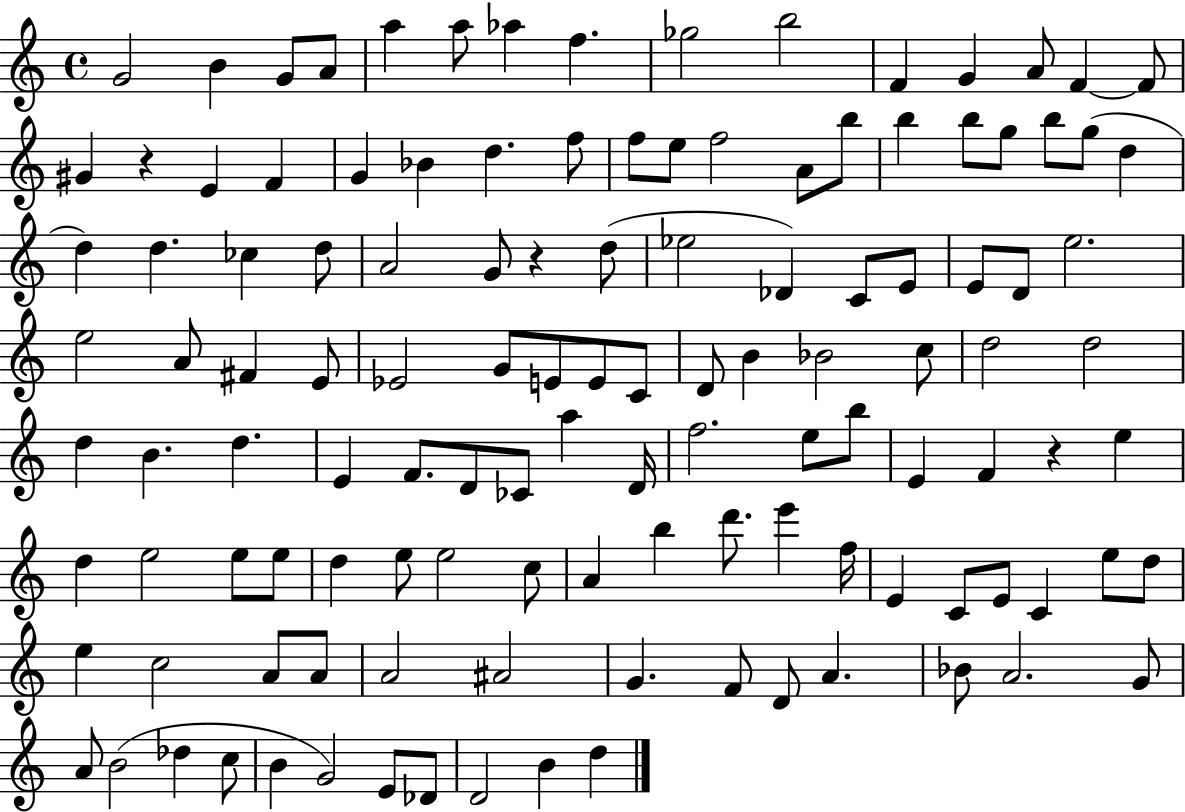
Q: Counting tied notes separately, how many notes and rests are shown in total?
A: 123